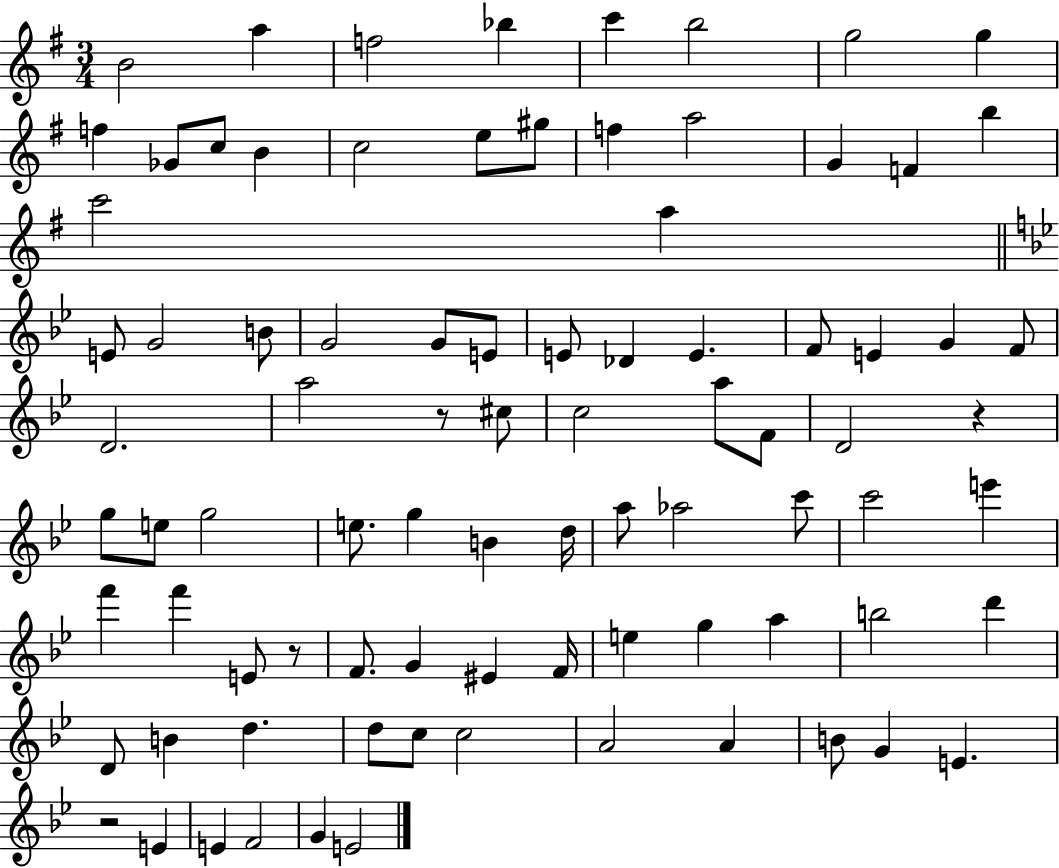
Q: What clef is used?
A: treble